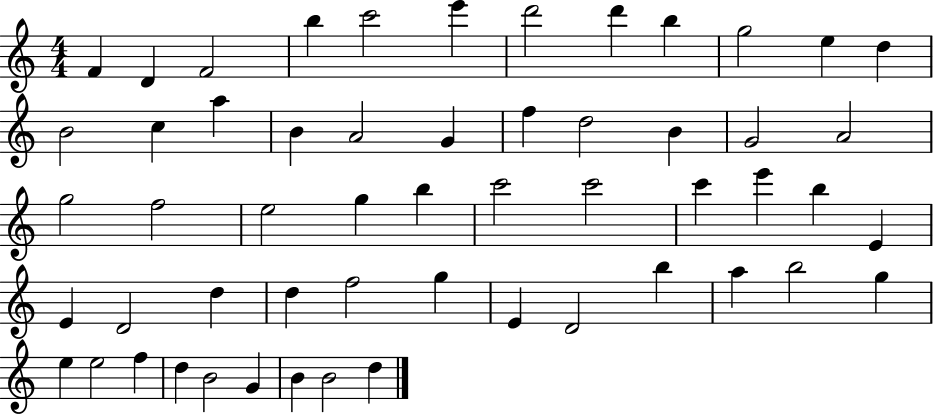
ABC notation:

X:1
T:
M:4/4
L:1/8
K:C
F2 D2 F4 | b2 c'4 e'2 | d'4 d'2 b2 | g4 e2 d2 |
B4 c2 a2 | B2 A4 G2 | f2 d4 B2 | G4 A4 |
g4 f4 | e4 g2 b2 | c'4 c'4 | c'2 e'2 b2 E2 |
E2 D4 d2 | d2 f4 g2 | E2 D4 b2 | a2 b4 g2 |
e2 e4 f2 | d2 B4 G2 | B2 B4 d2 |]